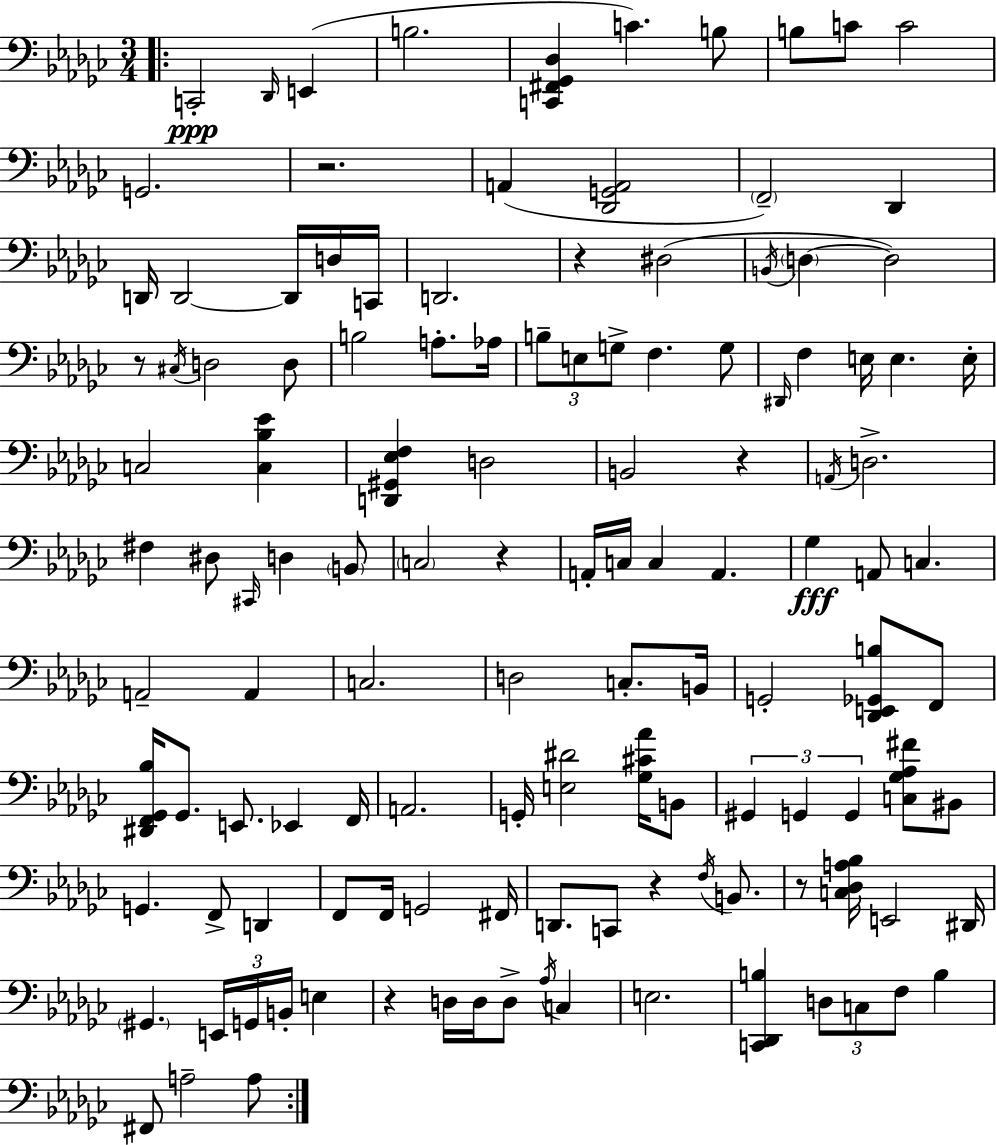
C2/h {Db2/s} E2/q B3/h. [C2,F#2,Gb2,Db3]/q C4/q. B3/e B3/e C4/e C4/h G2/h. R/h. A2/q [Db2,G2,A2]/h F2/h Db2/q D2/s D2/h D2/s D3/s C2/s D2/h. R/q D#3/h {B2/s} D3/q D3/h R/e {C#3/s} D3/h D3/e B3/h A3/e. Ab3/s 3(B3/e E3/e G3/e) F3/q. G3/e {D#2/s} F3/q E3/s E3/q. E3/s C3/h [C3,Bb3,Eb4]/q [D2,G#2,Eb3,F3]/q D3/h B2/h R/q {A2/s} D3/h. F#3/q D#3/e {C#2/s} D3/q B2/e C3/h R/q A2/s C3/s C3/q A2/q. Gb3/q A2/e C3/q. A2/h A2/q C3/h. D3/h C3/e. B2/s G2/h [Db2,E2,Gb2,B3]/e F2/e [D#2,F2,Gb2,Bb3]/s Gb2/e. E2/e. Eb2/q F2/s A2/h. G2/s [E3,D#4]/h [Gb3,C#4,Ab4]/s B2/e 3(G#2/q G2/q G2/q) [C3,Gb3,Ab3,F#4]/e B#2/e G2/q. F2/e D2/q F2/e F2/s G2/h F#2/s D2/e. C2/e R/q {F3/s} B2/e. R/e [C3,Db3,A3,Bb3]/s E2/h D#2/s G#2/q. 3(E2/s G2/s B2/s) E3/q R/q D3/s D3/s D3/e {Ab3/s} C3/q E3/h. [C2,Db2,B3]/q 3(D3/e C3/e F3/e) B3/q F#2/e A3/h A3/e